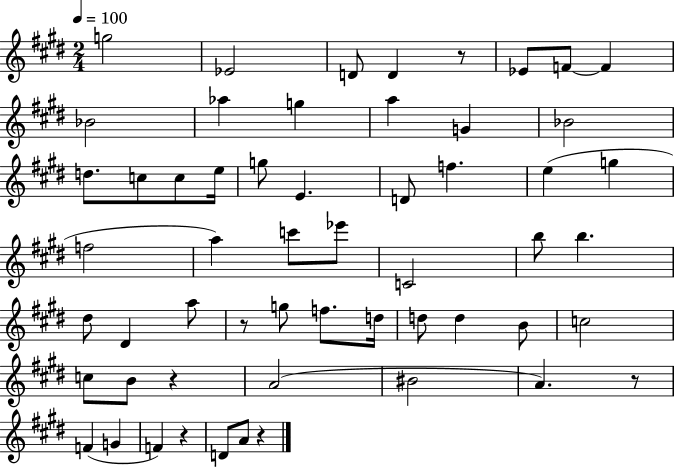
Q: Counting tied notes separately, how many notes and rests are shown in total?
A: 56